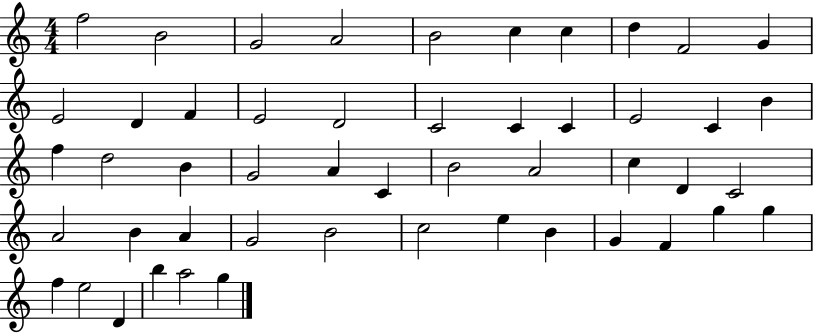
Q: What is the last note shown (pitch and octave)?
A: G5